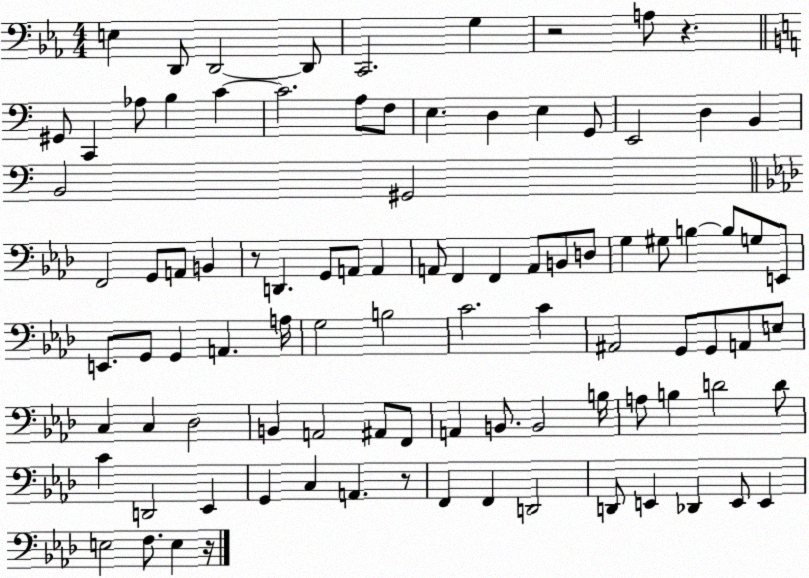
X:1
T:
M:4/4
L:1/8
K:Eb clef=bass
=E,2 D,, D,,4- D,, | C,,6 G,2 | z4 =A, z3 ||
K:C clef=bass
^G,, C,,2 _A, B,2 C2- | C6 A, F, | E,3 D,2 E,2 G,, | E,,4 D,2 B,,2 |
B,,4 ^G,,4 ||
K:Fm clef=bass
F,,4 G,, =A,, =B,,2 | z =D,,3 G,, =A,, =A,,2 | =A,, F,,2 F,,2 =A,, =B,, =D, | G,2 ^G, =B,2- =B, =G, =E,, |
=E,,3/2 G,, G,,2 =A,,3 =A,/2 | G,4 =B,4 | C6 C2 | ^A,,4 G,, G,, =A,, =E, |
C,2 C,2 D,4 | =B,,2 =A,,4 ^A,, F,, | =A,,2 =B,,3/2 =B,,4 =B,/2 | =A, =B,2 =D4 =D |
C2 =D,,4 E,,2 | G,,2 C,2 =A,,3 z | F,,2 F,,2 =D,,4 | =D,, =E,,2 _D,,2 =E,, =E,,2 |
=E,4 F,3/2 =E,2 z/2 |]